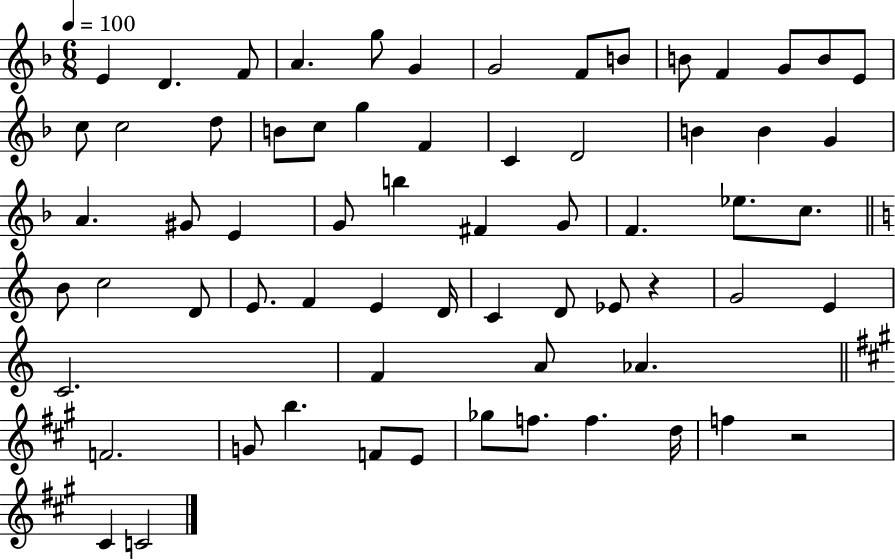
E4/q D4/q. F4/e A4/q. G5/e G4/q G4/h F4/e B4/e B4/e F4/q G4/e B4/e E4/e C5/e C5/h D5/e B4/e C5/e G5/q F4/q C4/q D4/h B4/q B4/q G4/q A4/q. G#4/e E4/q G4/e B5/q F#4/q G4/e F4/q. Eb5/e. C5/e. B4/e C5/h D4/e E4/e. F4/q E4/q D4/s C4/q D4/e Eb4/e R/q G4/h E4/q C4/h. F4/q A4/e Ab4/q. F4/h. G4/e B5/q. F4/e E4/e Gb5/e F5/e. F5/q. D5/s F5/q R/h C#4/q C4/h